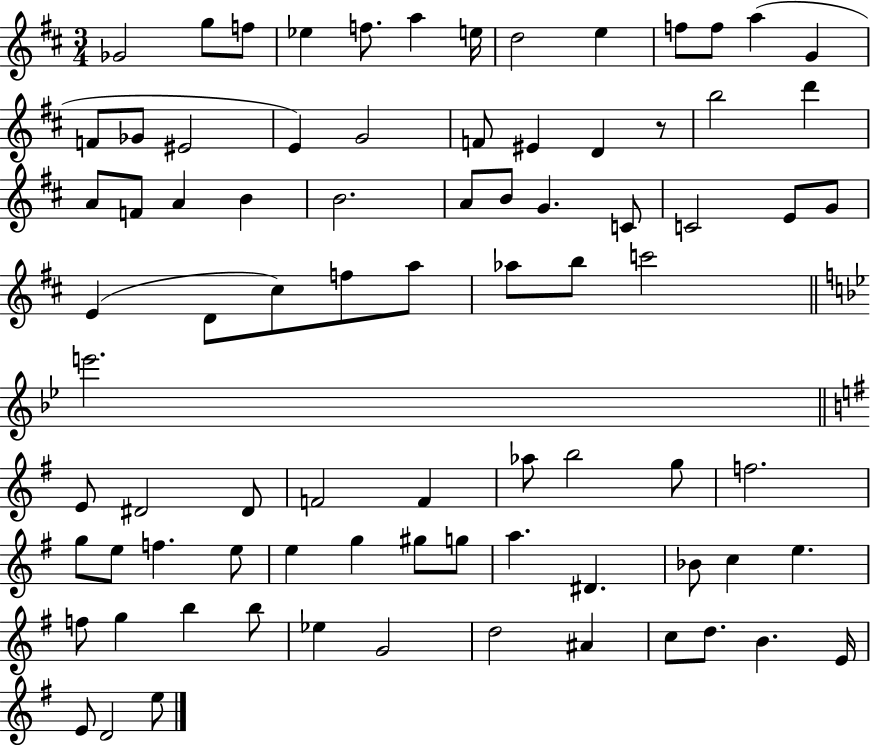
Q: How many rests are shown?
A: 1